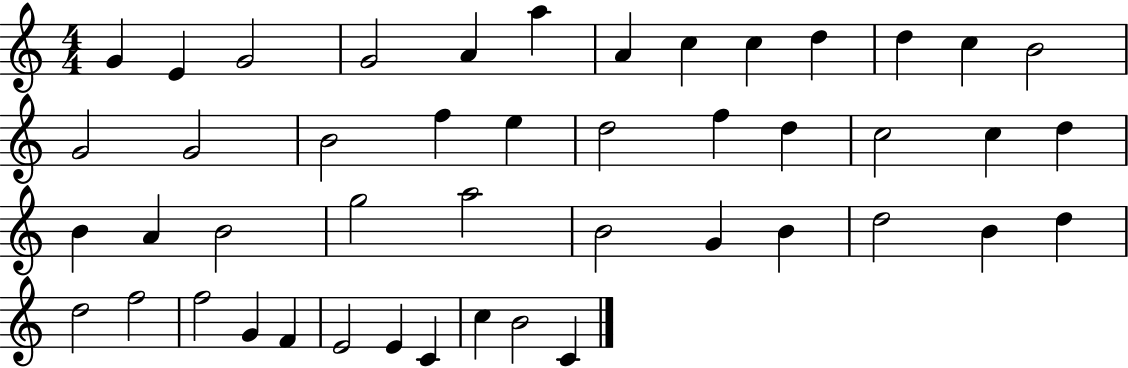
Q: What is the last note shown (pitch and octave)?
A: C4